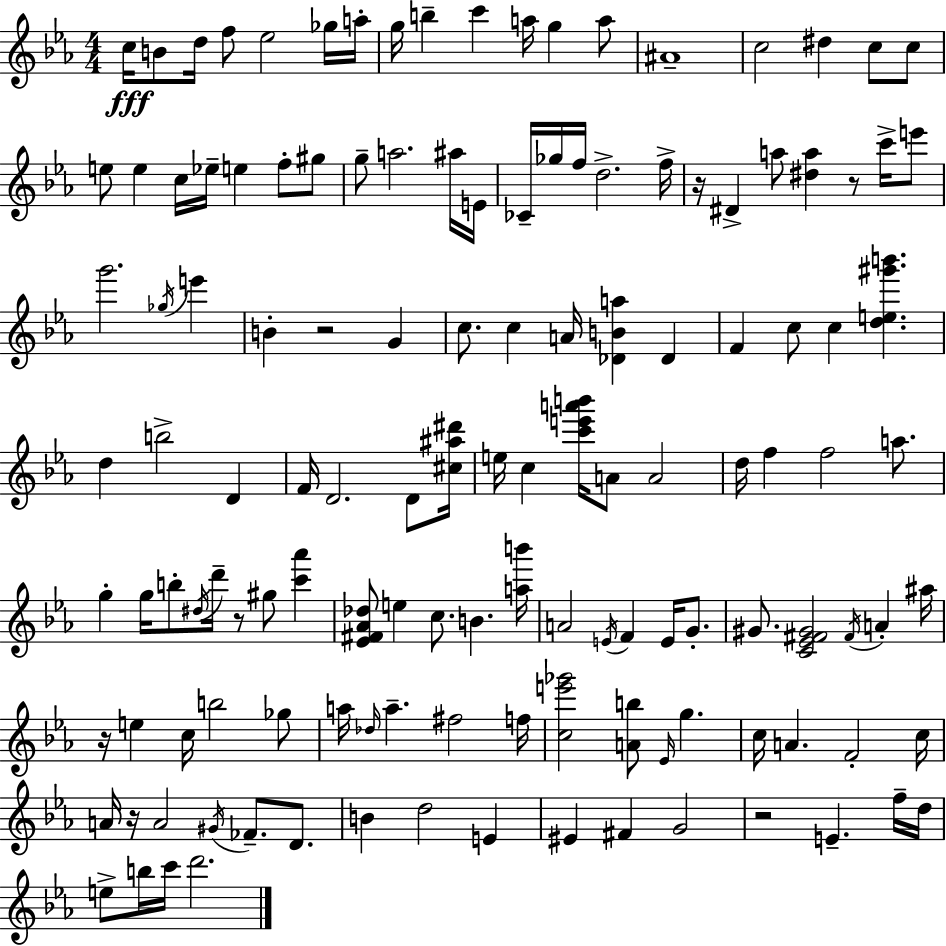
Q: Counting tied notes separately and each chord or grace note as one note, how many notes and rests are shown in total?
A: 133